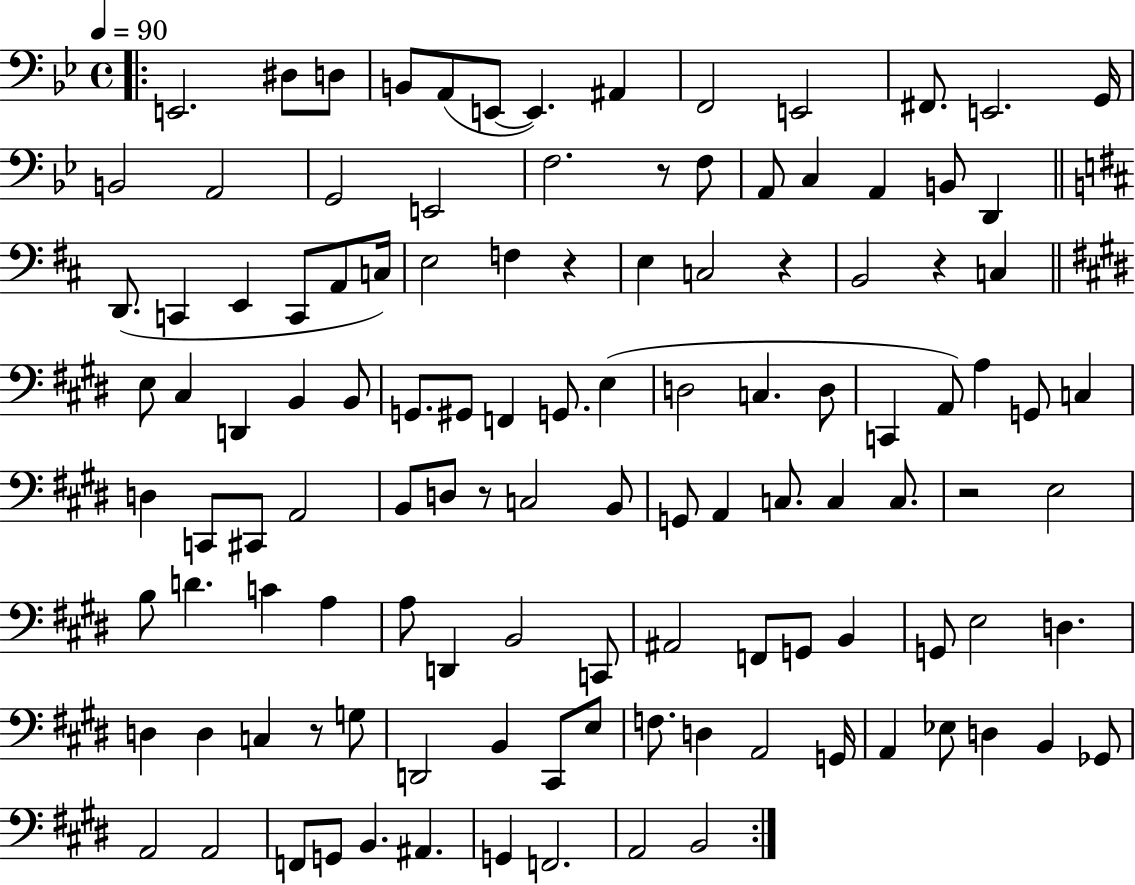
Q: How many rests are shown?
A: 7